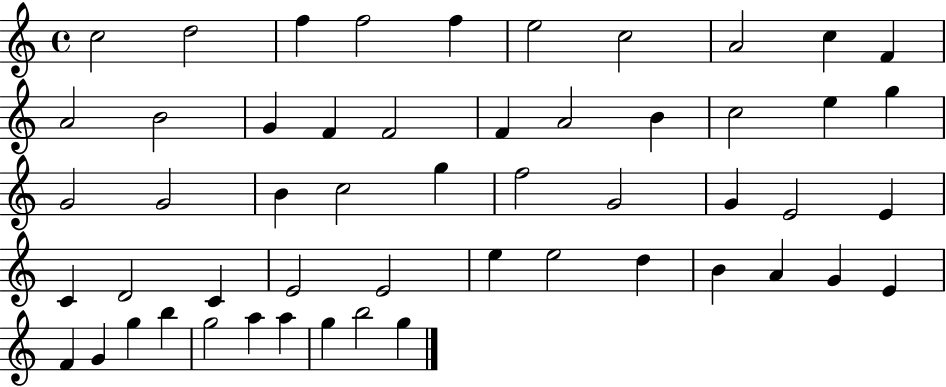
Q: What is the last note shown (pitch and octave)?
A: G5